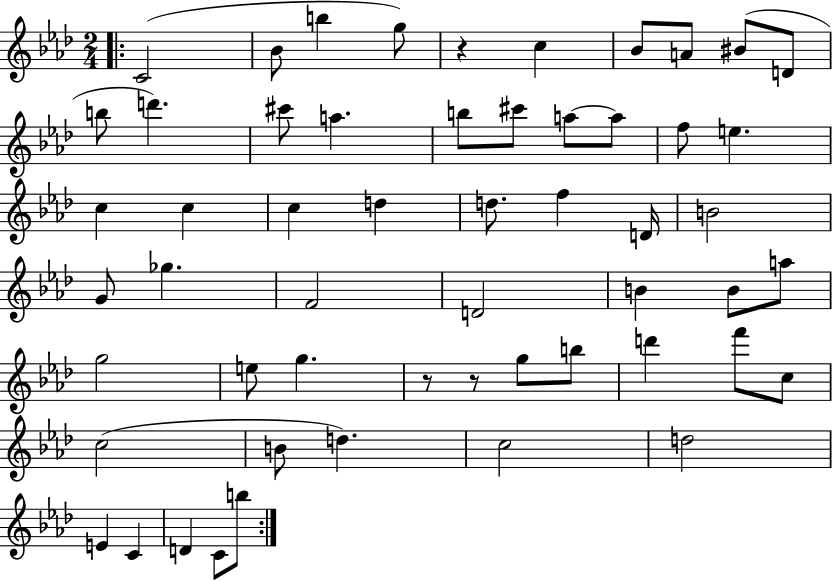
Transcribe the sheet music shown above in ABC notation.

X:1
T:
M:2/4
L:1/8
K:Ab
|: (C4 | B =b2 g) | z2 c2 | B =A (^B =D |
=b =d'3) | ^c' =a3 | =b ^c' =a- =a | f =e3 |
c2 c2 | c2 =d2 | =d3/2 f2 =D/2 | =B4 |
G _g3 | F4 | =D4 | =B2 =B =a |
g4 | =e g3 | z z g =b | =d'2 f' c |
(c4 | =B =d3) | c4 | =d4 |
=E2 C2 | =D2 C =b :|